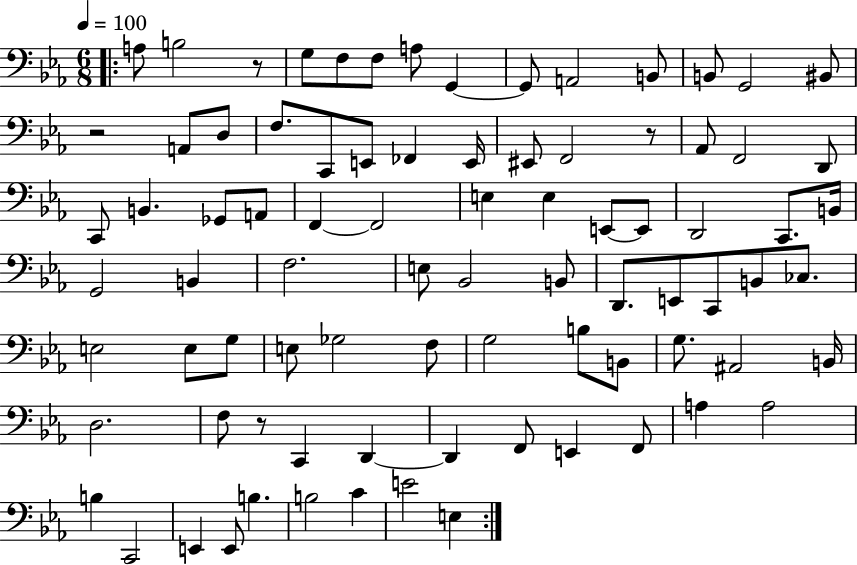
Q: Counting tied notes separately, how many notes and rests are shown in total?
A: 84